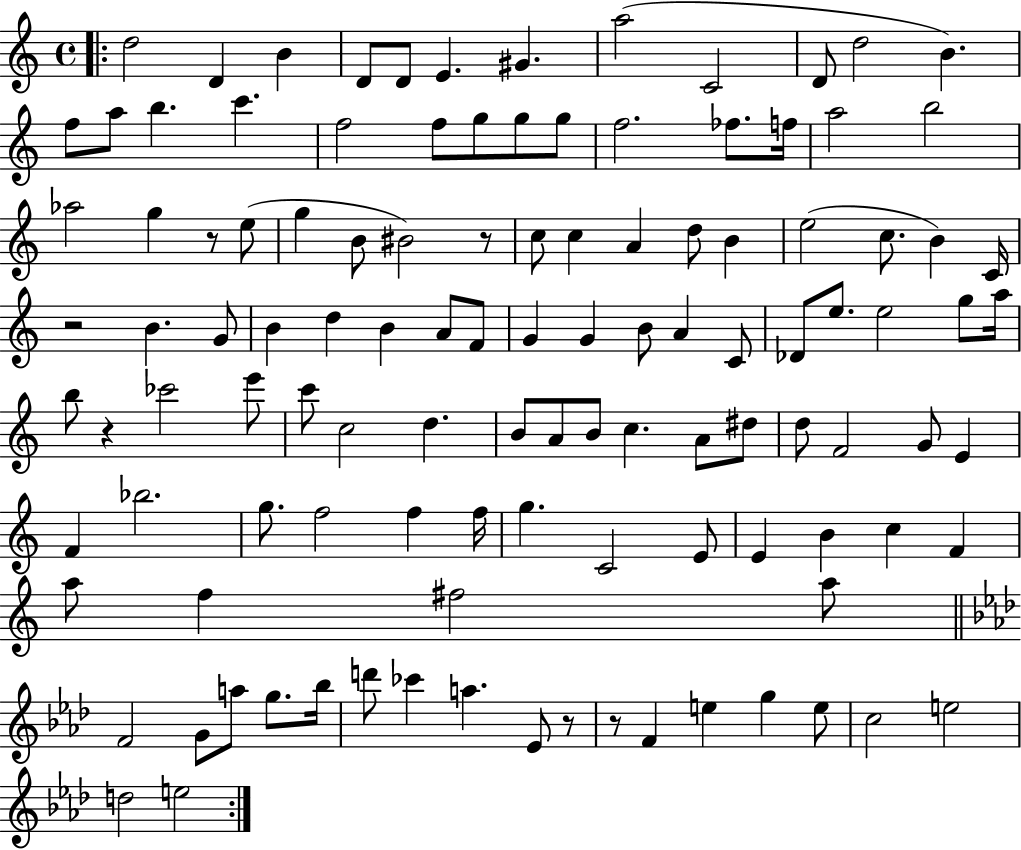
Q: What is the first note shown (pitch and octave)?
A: D5